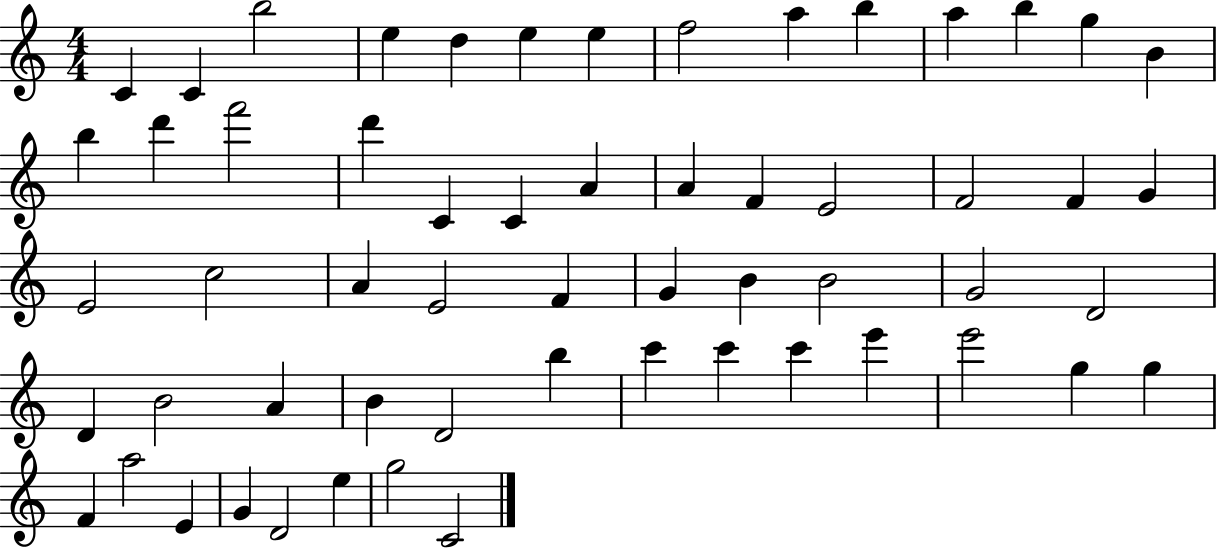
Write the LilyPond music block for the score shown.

{
  \clef treble
  \numericTimeSignature
  \time 4/4
  \key c \major
  c'4 c'4 b''2 | e''4 d''4 e''4 e''4 | f''2 a''4 b''4 | a''4 b''4 g''4 b'4 | \break b''4 d'''4 f'''2 | d'''4 c'4 c'4 a'4 | a'4 f'4 e'2 | f'2 f'4 g'4 | \break e'2 c''2 | a'4 e'2 f'4 | g'4 b'4 b'2 | g'2 d'2 | \break d'4 b'2 a'4 | b'4 d'2 b''4 | c'''4 c'''4 c'''4 e'''4 | e'''2 g''4 g''4 | \break f'4 a''2 e'4 | g'4 d'2 e''4 | g''2 c'2 | \bar "|."
}